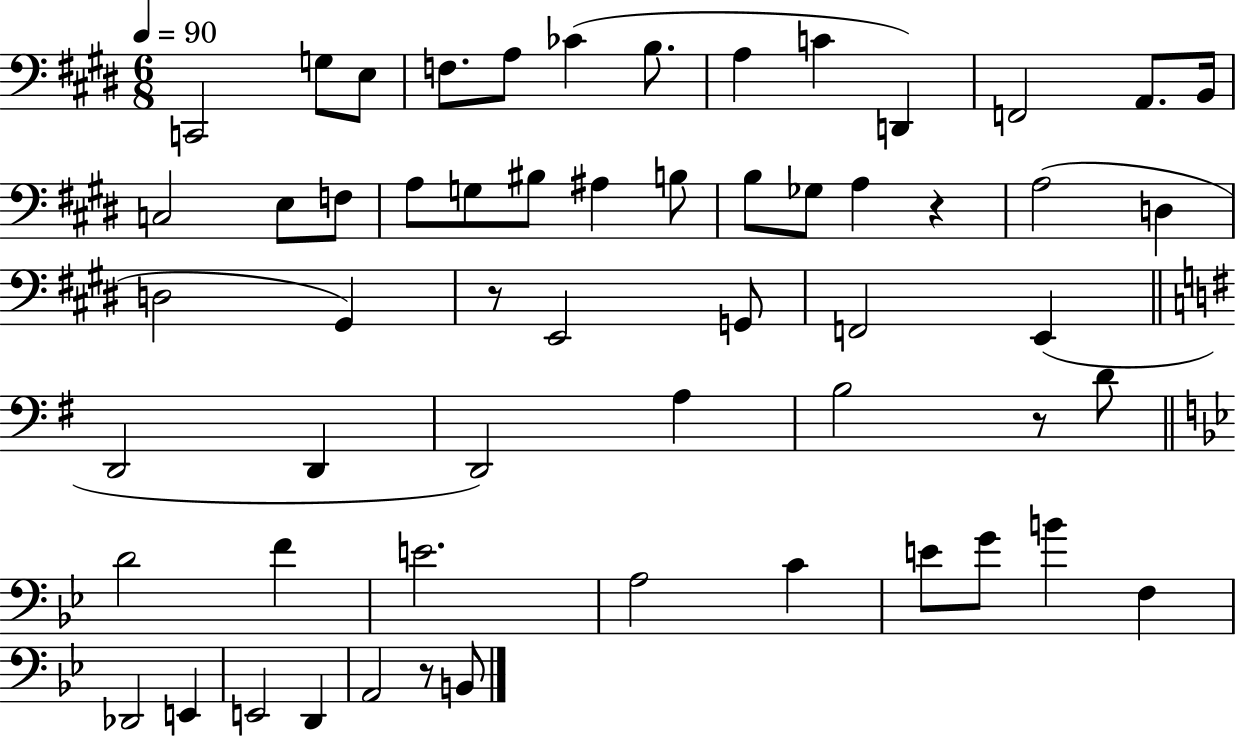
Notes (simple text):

C2/h G3/e E3/e F3/e. A3/e Cb4/q B3/e. A3/q C4/q D2/q F2/h A2/e. B2/s C3/h E3/e F3/e A3/e G3/e B#3/e A#3/q B3/e B3/e Gb3/e A3/q R/q A3/h D3/q D3/h G#2/q R/e E2/h G2/e F2/h E2/q D2/h D2/q D2/h A3/q B3/h R/e D4/e D4/h F4/q E4/h. A3/h C4/q E4/e G4/e B4/q F3/q Db2/h E2/q E2/h D2/q A2/h R/e B2/e